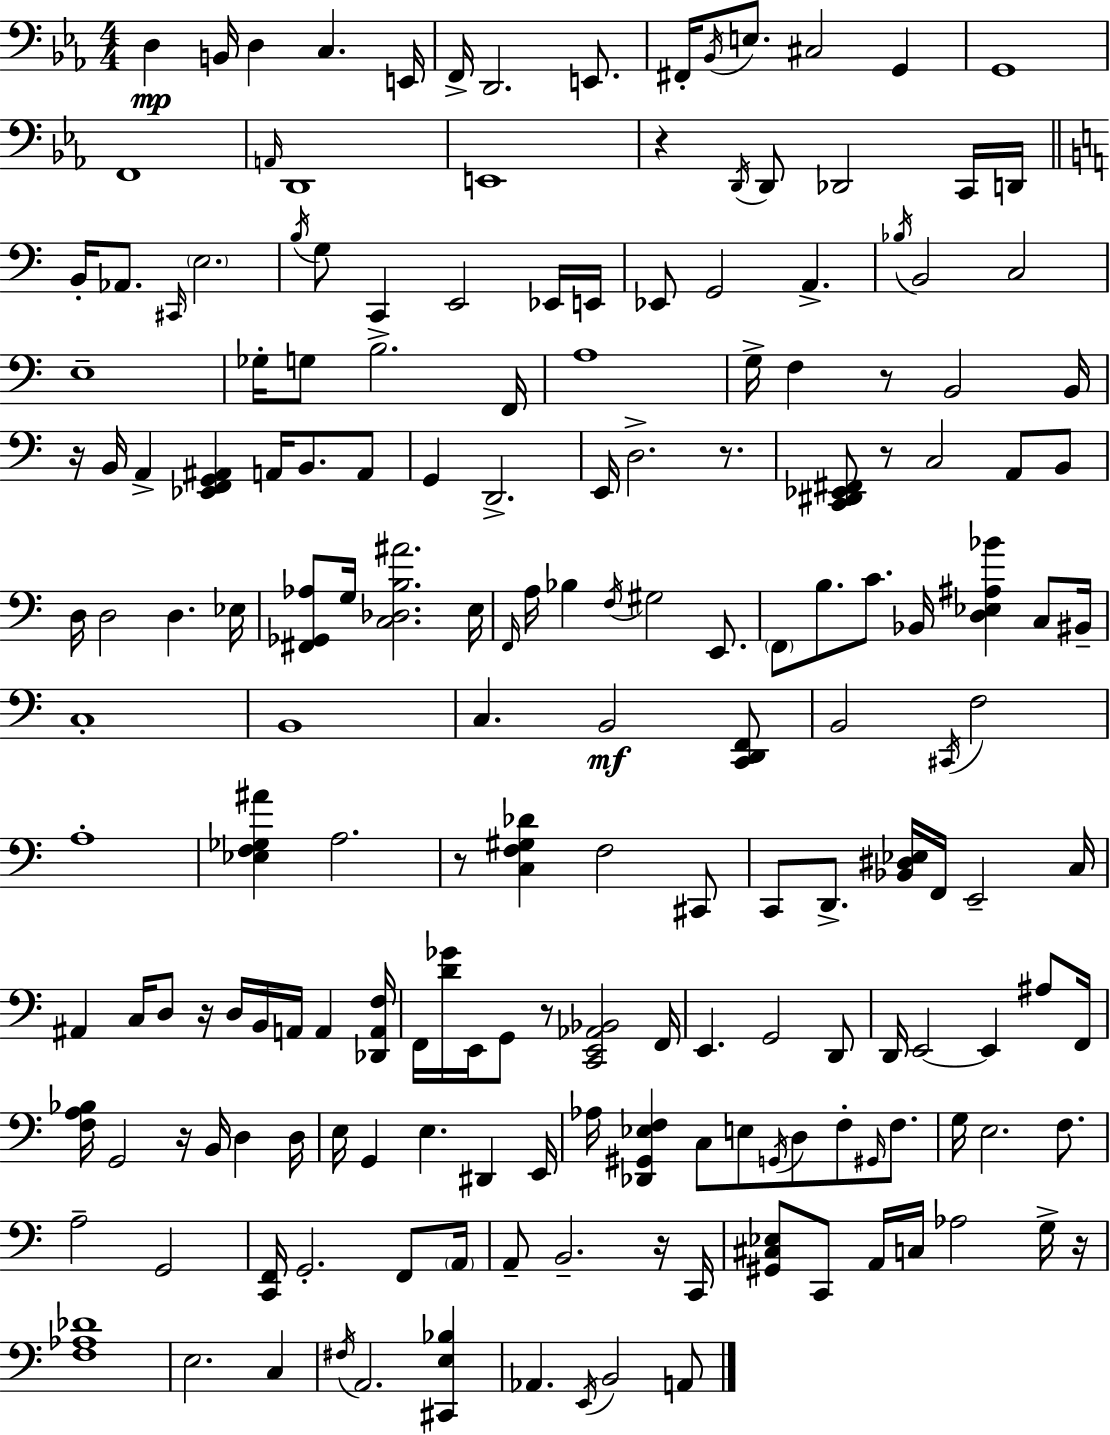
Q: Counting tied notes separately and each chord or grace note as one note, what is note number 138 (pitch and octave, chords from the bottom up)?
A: [Db2,G#2,Eb3,F3]